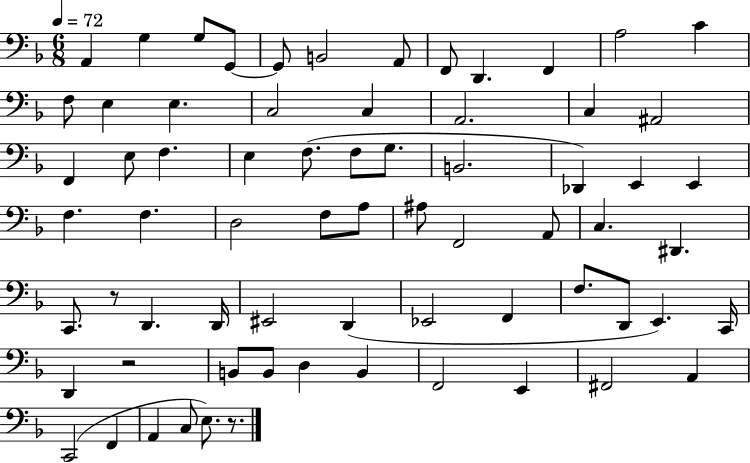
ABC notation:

X:1
T:
M:6/8
L:1/8
Q:1/4=72
K:F clef=bass
A,,2 G,2 G, G,,- | G,, =B,,4 A,, | F,, D,,3 F,,2 | A,4 C2 |
F, E,2 E,3 | C,4 C,2 | A,,6 | C,2 ^A,,4 |
F,,2 E, F,3 | E,2 (F,3/2 F, G,3/2 | =B,,6 | _D,,2) E,,2 E,,2 |
F,3 F,3 | D,4 F, A, | ^A, F,,4 =A,, | C,3 ^D,,3 |
C,,3/2 z D,,3 D,,/2 | ^E,,4 (D,,2 | _E,,4 F,,2 | F,3/2 D,, E,,3) C,,/2 |
D,,2 z4 | =B,, =B,, D,2 =B,,2 | F,,4 E,,2 | ^F,,4 A,,2 |
(C,,4 F,,2 | A,,2 C, E,3/2) z3/2 |]